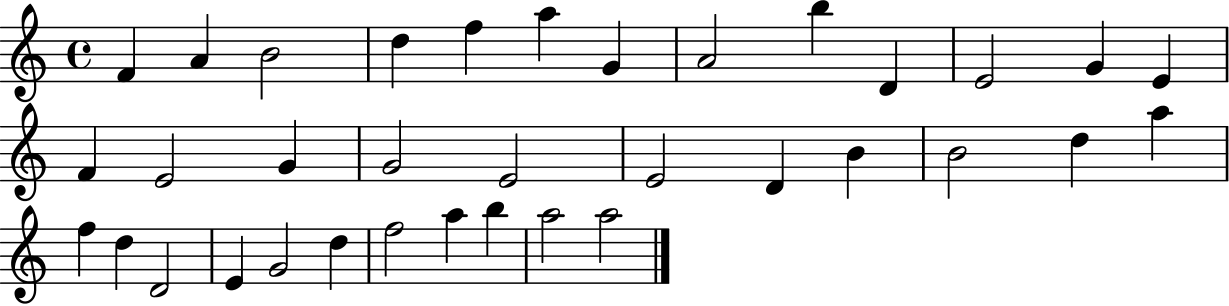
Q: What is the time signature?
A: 4/4